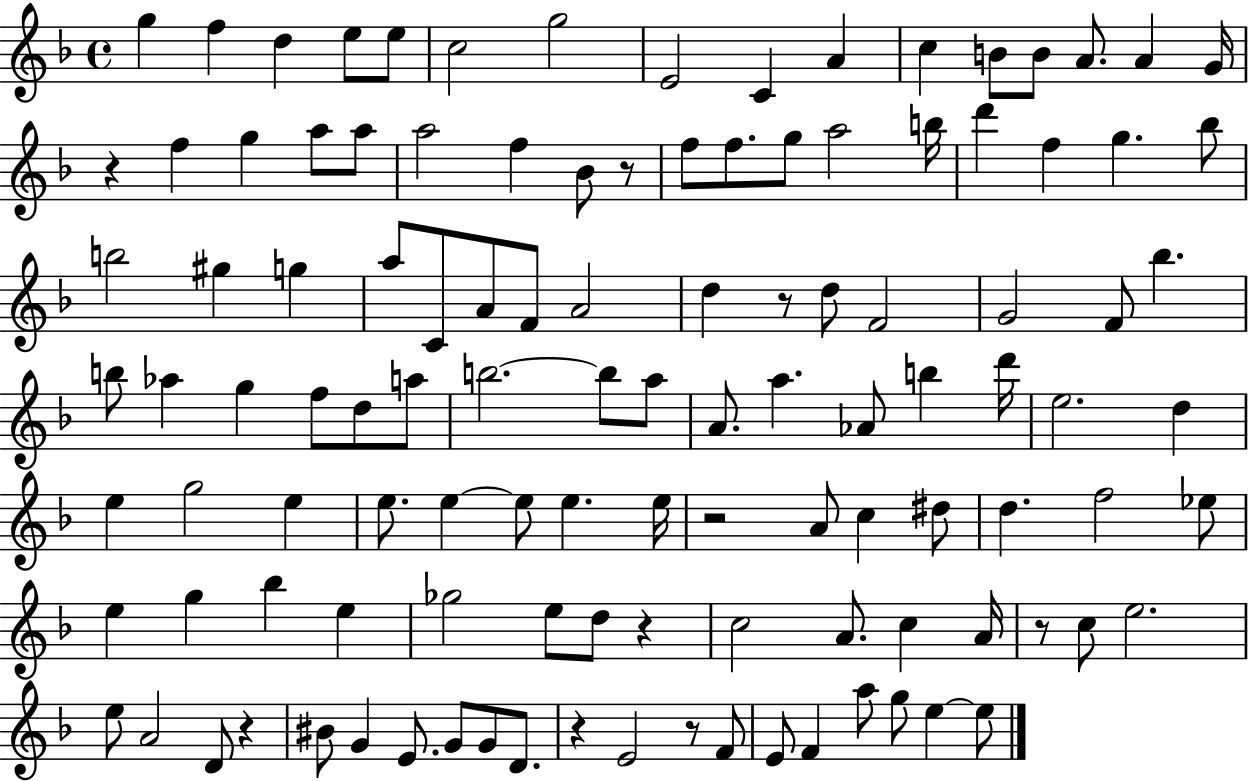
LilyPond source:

{
  \clef treble
  \time 4/4
  \defaultTimeSignature
  \key f \major
  g''4 f''4 d''4 e''8 e''8 | c''2 g''2 | e'2 c'4 a'4 | c''4 b'8 b'8 a'8. a'4 g'16 | \break r4 f''4 g''4 a''8 a''8 | a''2 f''4 bes'8 r8 | f''8 f''8. g''8 a''2 b''16 | d'''4 f''4 g''4. bes''8 | \break b''2 gis''4 g''4 | a''8 c'8 a'8 f'8 a'2 | d''4 r8 d''8 f'2 | g'2 f'8 bes''4. | \break b''8 aes''4 g''4 f''8 d''8 a''8 | b''2.~ b''8 a''8 | a'8. a''4. aes'8 b''4 d'''16 | e''2. d''4 | \break e''4 g''2 e''4 | e''8. e''4~ e''8 e''4. e''16 | r2 a'8 c''4 dis''8 | d''4. f''2 ees''8 | \break e''4 g''4 bes''4 e''4 | ges''2 e''8 d''8 r4 | c''2 a'8. c''4 a'16 | r8 c''8 e''2. | \break e''8 a'2 d'8 r4 | bis'8 g'4 e'8. g'8 g'8 d'8. | r4 e'2 r8 f'8 | e'8 f'4 a''8 g''8 e''4~ e''8 | \break \bar "|."
}